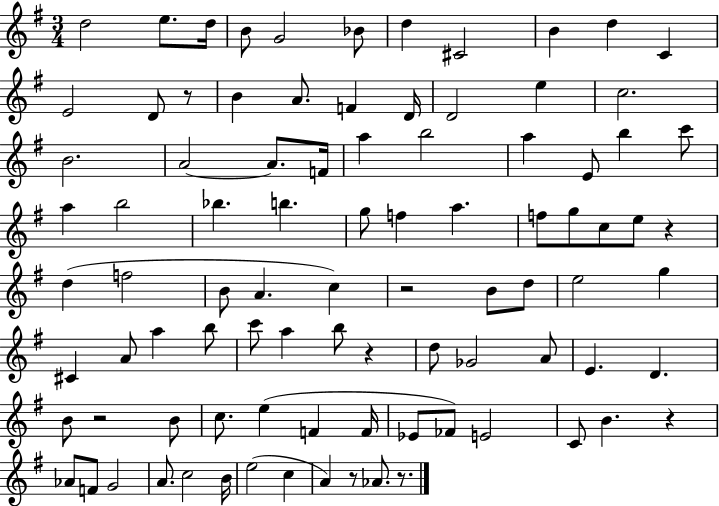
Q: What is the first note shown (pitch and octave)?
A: D5